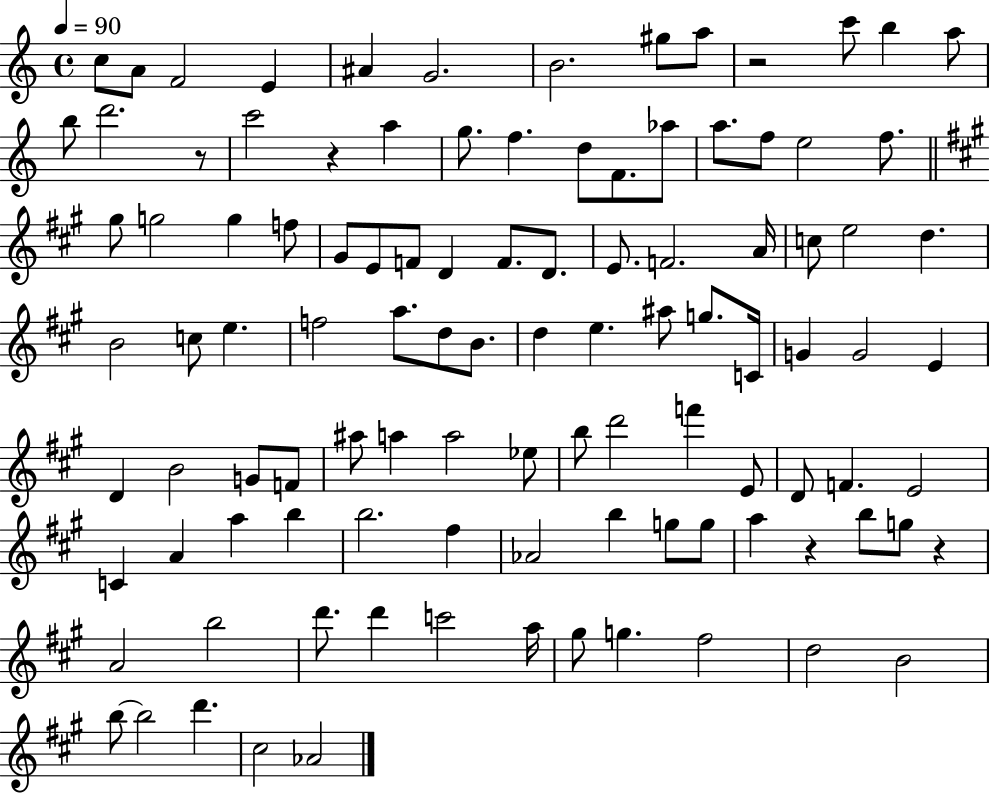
C5/e A4/e F4/h E4/q A#4/q G4/h. B4/h. G#5/e A5/e R/h C6/e B5/q A5/e B5/e D6/h. R/e C6/h R/q A5/q G5/e. F5/q. D5/e F4/e. Ab5/e A5/e. F5/e E5/h F5/e. G#5/e G5/h G5/q F5/e G#4/e E4/e F4/e D4/q F4/e. D4/e. E4/e. F4/h. A4/s C5/e E5/h D5/q. B4/h C5/e E5/q. F5/h A5/e. D5/e B4/e. D5/q E5/q. A#5/e G5/e. C4/s G4/q G4/h E4/q D4/q B4/h G4/e F4/e A#5/e A5/q A5/h Eb5/e B5/e D6/h F6/q E4/e D4/e F4/q. E4/h C4/q A4/q A5/q B5/q B5/h. F#5/q Ab4/h B5/q G5/e G5/e A5/q R/q B5/e G5/e R/q A4/h B5/h D6/e. D6/q C6/h A5/s G#5/e G5/q. F#5/h D5/h B4/h B5/e B5/h D6/q. C#5/h Ab4/h